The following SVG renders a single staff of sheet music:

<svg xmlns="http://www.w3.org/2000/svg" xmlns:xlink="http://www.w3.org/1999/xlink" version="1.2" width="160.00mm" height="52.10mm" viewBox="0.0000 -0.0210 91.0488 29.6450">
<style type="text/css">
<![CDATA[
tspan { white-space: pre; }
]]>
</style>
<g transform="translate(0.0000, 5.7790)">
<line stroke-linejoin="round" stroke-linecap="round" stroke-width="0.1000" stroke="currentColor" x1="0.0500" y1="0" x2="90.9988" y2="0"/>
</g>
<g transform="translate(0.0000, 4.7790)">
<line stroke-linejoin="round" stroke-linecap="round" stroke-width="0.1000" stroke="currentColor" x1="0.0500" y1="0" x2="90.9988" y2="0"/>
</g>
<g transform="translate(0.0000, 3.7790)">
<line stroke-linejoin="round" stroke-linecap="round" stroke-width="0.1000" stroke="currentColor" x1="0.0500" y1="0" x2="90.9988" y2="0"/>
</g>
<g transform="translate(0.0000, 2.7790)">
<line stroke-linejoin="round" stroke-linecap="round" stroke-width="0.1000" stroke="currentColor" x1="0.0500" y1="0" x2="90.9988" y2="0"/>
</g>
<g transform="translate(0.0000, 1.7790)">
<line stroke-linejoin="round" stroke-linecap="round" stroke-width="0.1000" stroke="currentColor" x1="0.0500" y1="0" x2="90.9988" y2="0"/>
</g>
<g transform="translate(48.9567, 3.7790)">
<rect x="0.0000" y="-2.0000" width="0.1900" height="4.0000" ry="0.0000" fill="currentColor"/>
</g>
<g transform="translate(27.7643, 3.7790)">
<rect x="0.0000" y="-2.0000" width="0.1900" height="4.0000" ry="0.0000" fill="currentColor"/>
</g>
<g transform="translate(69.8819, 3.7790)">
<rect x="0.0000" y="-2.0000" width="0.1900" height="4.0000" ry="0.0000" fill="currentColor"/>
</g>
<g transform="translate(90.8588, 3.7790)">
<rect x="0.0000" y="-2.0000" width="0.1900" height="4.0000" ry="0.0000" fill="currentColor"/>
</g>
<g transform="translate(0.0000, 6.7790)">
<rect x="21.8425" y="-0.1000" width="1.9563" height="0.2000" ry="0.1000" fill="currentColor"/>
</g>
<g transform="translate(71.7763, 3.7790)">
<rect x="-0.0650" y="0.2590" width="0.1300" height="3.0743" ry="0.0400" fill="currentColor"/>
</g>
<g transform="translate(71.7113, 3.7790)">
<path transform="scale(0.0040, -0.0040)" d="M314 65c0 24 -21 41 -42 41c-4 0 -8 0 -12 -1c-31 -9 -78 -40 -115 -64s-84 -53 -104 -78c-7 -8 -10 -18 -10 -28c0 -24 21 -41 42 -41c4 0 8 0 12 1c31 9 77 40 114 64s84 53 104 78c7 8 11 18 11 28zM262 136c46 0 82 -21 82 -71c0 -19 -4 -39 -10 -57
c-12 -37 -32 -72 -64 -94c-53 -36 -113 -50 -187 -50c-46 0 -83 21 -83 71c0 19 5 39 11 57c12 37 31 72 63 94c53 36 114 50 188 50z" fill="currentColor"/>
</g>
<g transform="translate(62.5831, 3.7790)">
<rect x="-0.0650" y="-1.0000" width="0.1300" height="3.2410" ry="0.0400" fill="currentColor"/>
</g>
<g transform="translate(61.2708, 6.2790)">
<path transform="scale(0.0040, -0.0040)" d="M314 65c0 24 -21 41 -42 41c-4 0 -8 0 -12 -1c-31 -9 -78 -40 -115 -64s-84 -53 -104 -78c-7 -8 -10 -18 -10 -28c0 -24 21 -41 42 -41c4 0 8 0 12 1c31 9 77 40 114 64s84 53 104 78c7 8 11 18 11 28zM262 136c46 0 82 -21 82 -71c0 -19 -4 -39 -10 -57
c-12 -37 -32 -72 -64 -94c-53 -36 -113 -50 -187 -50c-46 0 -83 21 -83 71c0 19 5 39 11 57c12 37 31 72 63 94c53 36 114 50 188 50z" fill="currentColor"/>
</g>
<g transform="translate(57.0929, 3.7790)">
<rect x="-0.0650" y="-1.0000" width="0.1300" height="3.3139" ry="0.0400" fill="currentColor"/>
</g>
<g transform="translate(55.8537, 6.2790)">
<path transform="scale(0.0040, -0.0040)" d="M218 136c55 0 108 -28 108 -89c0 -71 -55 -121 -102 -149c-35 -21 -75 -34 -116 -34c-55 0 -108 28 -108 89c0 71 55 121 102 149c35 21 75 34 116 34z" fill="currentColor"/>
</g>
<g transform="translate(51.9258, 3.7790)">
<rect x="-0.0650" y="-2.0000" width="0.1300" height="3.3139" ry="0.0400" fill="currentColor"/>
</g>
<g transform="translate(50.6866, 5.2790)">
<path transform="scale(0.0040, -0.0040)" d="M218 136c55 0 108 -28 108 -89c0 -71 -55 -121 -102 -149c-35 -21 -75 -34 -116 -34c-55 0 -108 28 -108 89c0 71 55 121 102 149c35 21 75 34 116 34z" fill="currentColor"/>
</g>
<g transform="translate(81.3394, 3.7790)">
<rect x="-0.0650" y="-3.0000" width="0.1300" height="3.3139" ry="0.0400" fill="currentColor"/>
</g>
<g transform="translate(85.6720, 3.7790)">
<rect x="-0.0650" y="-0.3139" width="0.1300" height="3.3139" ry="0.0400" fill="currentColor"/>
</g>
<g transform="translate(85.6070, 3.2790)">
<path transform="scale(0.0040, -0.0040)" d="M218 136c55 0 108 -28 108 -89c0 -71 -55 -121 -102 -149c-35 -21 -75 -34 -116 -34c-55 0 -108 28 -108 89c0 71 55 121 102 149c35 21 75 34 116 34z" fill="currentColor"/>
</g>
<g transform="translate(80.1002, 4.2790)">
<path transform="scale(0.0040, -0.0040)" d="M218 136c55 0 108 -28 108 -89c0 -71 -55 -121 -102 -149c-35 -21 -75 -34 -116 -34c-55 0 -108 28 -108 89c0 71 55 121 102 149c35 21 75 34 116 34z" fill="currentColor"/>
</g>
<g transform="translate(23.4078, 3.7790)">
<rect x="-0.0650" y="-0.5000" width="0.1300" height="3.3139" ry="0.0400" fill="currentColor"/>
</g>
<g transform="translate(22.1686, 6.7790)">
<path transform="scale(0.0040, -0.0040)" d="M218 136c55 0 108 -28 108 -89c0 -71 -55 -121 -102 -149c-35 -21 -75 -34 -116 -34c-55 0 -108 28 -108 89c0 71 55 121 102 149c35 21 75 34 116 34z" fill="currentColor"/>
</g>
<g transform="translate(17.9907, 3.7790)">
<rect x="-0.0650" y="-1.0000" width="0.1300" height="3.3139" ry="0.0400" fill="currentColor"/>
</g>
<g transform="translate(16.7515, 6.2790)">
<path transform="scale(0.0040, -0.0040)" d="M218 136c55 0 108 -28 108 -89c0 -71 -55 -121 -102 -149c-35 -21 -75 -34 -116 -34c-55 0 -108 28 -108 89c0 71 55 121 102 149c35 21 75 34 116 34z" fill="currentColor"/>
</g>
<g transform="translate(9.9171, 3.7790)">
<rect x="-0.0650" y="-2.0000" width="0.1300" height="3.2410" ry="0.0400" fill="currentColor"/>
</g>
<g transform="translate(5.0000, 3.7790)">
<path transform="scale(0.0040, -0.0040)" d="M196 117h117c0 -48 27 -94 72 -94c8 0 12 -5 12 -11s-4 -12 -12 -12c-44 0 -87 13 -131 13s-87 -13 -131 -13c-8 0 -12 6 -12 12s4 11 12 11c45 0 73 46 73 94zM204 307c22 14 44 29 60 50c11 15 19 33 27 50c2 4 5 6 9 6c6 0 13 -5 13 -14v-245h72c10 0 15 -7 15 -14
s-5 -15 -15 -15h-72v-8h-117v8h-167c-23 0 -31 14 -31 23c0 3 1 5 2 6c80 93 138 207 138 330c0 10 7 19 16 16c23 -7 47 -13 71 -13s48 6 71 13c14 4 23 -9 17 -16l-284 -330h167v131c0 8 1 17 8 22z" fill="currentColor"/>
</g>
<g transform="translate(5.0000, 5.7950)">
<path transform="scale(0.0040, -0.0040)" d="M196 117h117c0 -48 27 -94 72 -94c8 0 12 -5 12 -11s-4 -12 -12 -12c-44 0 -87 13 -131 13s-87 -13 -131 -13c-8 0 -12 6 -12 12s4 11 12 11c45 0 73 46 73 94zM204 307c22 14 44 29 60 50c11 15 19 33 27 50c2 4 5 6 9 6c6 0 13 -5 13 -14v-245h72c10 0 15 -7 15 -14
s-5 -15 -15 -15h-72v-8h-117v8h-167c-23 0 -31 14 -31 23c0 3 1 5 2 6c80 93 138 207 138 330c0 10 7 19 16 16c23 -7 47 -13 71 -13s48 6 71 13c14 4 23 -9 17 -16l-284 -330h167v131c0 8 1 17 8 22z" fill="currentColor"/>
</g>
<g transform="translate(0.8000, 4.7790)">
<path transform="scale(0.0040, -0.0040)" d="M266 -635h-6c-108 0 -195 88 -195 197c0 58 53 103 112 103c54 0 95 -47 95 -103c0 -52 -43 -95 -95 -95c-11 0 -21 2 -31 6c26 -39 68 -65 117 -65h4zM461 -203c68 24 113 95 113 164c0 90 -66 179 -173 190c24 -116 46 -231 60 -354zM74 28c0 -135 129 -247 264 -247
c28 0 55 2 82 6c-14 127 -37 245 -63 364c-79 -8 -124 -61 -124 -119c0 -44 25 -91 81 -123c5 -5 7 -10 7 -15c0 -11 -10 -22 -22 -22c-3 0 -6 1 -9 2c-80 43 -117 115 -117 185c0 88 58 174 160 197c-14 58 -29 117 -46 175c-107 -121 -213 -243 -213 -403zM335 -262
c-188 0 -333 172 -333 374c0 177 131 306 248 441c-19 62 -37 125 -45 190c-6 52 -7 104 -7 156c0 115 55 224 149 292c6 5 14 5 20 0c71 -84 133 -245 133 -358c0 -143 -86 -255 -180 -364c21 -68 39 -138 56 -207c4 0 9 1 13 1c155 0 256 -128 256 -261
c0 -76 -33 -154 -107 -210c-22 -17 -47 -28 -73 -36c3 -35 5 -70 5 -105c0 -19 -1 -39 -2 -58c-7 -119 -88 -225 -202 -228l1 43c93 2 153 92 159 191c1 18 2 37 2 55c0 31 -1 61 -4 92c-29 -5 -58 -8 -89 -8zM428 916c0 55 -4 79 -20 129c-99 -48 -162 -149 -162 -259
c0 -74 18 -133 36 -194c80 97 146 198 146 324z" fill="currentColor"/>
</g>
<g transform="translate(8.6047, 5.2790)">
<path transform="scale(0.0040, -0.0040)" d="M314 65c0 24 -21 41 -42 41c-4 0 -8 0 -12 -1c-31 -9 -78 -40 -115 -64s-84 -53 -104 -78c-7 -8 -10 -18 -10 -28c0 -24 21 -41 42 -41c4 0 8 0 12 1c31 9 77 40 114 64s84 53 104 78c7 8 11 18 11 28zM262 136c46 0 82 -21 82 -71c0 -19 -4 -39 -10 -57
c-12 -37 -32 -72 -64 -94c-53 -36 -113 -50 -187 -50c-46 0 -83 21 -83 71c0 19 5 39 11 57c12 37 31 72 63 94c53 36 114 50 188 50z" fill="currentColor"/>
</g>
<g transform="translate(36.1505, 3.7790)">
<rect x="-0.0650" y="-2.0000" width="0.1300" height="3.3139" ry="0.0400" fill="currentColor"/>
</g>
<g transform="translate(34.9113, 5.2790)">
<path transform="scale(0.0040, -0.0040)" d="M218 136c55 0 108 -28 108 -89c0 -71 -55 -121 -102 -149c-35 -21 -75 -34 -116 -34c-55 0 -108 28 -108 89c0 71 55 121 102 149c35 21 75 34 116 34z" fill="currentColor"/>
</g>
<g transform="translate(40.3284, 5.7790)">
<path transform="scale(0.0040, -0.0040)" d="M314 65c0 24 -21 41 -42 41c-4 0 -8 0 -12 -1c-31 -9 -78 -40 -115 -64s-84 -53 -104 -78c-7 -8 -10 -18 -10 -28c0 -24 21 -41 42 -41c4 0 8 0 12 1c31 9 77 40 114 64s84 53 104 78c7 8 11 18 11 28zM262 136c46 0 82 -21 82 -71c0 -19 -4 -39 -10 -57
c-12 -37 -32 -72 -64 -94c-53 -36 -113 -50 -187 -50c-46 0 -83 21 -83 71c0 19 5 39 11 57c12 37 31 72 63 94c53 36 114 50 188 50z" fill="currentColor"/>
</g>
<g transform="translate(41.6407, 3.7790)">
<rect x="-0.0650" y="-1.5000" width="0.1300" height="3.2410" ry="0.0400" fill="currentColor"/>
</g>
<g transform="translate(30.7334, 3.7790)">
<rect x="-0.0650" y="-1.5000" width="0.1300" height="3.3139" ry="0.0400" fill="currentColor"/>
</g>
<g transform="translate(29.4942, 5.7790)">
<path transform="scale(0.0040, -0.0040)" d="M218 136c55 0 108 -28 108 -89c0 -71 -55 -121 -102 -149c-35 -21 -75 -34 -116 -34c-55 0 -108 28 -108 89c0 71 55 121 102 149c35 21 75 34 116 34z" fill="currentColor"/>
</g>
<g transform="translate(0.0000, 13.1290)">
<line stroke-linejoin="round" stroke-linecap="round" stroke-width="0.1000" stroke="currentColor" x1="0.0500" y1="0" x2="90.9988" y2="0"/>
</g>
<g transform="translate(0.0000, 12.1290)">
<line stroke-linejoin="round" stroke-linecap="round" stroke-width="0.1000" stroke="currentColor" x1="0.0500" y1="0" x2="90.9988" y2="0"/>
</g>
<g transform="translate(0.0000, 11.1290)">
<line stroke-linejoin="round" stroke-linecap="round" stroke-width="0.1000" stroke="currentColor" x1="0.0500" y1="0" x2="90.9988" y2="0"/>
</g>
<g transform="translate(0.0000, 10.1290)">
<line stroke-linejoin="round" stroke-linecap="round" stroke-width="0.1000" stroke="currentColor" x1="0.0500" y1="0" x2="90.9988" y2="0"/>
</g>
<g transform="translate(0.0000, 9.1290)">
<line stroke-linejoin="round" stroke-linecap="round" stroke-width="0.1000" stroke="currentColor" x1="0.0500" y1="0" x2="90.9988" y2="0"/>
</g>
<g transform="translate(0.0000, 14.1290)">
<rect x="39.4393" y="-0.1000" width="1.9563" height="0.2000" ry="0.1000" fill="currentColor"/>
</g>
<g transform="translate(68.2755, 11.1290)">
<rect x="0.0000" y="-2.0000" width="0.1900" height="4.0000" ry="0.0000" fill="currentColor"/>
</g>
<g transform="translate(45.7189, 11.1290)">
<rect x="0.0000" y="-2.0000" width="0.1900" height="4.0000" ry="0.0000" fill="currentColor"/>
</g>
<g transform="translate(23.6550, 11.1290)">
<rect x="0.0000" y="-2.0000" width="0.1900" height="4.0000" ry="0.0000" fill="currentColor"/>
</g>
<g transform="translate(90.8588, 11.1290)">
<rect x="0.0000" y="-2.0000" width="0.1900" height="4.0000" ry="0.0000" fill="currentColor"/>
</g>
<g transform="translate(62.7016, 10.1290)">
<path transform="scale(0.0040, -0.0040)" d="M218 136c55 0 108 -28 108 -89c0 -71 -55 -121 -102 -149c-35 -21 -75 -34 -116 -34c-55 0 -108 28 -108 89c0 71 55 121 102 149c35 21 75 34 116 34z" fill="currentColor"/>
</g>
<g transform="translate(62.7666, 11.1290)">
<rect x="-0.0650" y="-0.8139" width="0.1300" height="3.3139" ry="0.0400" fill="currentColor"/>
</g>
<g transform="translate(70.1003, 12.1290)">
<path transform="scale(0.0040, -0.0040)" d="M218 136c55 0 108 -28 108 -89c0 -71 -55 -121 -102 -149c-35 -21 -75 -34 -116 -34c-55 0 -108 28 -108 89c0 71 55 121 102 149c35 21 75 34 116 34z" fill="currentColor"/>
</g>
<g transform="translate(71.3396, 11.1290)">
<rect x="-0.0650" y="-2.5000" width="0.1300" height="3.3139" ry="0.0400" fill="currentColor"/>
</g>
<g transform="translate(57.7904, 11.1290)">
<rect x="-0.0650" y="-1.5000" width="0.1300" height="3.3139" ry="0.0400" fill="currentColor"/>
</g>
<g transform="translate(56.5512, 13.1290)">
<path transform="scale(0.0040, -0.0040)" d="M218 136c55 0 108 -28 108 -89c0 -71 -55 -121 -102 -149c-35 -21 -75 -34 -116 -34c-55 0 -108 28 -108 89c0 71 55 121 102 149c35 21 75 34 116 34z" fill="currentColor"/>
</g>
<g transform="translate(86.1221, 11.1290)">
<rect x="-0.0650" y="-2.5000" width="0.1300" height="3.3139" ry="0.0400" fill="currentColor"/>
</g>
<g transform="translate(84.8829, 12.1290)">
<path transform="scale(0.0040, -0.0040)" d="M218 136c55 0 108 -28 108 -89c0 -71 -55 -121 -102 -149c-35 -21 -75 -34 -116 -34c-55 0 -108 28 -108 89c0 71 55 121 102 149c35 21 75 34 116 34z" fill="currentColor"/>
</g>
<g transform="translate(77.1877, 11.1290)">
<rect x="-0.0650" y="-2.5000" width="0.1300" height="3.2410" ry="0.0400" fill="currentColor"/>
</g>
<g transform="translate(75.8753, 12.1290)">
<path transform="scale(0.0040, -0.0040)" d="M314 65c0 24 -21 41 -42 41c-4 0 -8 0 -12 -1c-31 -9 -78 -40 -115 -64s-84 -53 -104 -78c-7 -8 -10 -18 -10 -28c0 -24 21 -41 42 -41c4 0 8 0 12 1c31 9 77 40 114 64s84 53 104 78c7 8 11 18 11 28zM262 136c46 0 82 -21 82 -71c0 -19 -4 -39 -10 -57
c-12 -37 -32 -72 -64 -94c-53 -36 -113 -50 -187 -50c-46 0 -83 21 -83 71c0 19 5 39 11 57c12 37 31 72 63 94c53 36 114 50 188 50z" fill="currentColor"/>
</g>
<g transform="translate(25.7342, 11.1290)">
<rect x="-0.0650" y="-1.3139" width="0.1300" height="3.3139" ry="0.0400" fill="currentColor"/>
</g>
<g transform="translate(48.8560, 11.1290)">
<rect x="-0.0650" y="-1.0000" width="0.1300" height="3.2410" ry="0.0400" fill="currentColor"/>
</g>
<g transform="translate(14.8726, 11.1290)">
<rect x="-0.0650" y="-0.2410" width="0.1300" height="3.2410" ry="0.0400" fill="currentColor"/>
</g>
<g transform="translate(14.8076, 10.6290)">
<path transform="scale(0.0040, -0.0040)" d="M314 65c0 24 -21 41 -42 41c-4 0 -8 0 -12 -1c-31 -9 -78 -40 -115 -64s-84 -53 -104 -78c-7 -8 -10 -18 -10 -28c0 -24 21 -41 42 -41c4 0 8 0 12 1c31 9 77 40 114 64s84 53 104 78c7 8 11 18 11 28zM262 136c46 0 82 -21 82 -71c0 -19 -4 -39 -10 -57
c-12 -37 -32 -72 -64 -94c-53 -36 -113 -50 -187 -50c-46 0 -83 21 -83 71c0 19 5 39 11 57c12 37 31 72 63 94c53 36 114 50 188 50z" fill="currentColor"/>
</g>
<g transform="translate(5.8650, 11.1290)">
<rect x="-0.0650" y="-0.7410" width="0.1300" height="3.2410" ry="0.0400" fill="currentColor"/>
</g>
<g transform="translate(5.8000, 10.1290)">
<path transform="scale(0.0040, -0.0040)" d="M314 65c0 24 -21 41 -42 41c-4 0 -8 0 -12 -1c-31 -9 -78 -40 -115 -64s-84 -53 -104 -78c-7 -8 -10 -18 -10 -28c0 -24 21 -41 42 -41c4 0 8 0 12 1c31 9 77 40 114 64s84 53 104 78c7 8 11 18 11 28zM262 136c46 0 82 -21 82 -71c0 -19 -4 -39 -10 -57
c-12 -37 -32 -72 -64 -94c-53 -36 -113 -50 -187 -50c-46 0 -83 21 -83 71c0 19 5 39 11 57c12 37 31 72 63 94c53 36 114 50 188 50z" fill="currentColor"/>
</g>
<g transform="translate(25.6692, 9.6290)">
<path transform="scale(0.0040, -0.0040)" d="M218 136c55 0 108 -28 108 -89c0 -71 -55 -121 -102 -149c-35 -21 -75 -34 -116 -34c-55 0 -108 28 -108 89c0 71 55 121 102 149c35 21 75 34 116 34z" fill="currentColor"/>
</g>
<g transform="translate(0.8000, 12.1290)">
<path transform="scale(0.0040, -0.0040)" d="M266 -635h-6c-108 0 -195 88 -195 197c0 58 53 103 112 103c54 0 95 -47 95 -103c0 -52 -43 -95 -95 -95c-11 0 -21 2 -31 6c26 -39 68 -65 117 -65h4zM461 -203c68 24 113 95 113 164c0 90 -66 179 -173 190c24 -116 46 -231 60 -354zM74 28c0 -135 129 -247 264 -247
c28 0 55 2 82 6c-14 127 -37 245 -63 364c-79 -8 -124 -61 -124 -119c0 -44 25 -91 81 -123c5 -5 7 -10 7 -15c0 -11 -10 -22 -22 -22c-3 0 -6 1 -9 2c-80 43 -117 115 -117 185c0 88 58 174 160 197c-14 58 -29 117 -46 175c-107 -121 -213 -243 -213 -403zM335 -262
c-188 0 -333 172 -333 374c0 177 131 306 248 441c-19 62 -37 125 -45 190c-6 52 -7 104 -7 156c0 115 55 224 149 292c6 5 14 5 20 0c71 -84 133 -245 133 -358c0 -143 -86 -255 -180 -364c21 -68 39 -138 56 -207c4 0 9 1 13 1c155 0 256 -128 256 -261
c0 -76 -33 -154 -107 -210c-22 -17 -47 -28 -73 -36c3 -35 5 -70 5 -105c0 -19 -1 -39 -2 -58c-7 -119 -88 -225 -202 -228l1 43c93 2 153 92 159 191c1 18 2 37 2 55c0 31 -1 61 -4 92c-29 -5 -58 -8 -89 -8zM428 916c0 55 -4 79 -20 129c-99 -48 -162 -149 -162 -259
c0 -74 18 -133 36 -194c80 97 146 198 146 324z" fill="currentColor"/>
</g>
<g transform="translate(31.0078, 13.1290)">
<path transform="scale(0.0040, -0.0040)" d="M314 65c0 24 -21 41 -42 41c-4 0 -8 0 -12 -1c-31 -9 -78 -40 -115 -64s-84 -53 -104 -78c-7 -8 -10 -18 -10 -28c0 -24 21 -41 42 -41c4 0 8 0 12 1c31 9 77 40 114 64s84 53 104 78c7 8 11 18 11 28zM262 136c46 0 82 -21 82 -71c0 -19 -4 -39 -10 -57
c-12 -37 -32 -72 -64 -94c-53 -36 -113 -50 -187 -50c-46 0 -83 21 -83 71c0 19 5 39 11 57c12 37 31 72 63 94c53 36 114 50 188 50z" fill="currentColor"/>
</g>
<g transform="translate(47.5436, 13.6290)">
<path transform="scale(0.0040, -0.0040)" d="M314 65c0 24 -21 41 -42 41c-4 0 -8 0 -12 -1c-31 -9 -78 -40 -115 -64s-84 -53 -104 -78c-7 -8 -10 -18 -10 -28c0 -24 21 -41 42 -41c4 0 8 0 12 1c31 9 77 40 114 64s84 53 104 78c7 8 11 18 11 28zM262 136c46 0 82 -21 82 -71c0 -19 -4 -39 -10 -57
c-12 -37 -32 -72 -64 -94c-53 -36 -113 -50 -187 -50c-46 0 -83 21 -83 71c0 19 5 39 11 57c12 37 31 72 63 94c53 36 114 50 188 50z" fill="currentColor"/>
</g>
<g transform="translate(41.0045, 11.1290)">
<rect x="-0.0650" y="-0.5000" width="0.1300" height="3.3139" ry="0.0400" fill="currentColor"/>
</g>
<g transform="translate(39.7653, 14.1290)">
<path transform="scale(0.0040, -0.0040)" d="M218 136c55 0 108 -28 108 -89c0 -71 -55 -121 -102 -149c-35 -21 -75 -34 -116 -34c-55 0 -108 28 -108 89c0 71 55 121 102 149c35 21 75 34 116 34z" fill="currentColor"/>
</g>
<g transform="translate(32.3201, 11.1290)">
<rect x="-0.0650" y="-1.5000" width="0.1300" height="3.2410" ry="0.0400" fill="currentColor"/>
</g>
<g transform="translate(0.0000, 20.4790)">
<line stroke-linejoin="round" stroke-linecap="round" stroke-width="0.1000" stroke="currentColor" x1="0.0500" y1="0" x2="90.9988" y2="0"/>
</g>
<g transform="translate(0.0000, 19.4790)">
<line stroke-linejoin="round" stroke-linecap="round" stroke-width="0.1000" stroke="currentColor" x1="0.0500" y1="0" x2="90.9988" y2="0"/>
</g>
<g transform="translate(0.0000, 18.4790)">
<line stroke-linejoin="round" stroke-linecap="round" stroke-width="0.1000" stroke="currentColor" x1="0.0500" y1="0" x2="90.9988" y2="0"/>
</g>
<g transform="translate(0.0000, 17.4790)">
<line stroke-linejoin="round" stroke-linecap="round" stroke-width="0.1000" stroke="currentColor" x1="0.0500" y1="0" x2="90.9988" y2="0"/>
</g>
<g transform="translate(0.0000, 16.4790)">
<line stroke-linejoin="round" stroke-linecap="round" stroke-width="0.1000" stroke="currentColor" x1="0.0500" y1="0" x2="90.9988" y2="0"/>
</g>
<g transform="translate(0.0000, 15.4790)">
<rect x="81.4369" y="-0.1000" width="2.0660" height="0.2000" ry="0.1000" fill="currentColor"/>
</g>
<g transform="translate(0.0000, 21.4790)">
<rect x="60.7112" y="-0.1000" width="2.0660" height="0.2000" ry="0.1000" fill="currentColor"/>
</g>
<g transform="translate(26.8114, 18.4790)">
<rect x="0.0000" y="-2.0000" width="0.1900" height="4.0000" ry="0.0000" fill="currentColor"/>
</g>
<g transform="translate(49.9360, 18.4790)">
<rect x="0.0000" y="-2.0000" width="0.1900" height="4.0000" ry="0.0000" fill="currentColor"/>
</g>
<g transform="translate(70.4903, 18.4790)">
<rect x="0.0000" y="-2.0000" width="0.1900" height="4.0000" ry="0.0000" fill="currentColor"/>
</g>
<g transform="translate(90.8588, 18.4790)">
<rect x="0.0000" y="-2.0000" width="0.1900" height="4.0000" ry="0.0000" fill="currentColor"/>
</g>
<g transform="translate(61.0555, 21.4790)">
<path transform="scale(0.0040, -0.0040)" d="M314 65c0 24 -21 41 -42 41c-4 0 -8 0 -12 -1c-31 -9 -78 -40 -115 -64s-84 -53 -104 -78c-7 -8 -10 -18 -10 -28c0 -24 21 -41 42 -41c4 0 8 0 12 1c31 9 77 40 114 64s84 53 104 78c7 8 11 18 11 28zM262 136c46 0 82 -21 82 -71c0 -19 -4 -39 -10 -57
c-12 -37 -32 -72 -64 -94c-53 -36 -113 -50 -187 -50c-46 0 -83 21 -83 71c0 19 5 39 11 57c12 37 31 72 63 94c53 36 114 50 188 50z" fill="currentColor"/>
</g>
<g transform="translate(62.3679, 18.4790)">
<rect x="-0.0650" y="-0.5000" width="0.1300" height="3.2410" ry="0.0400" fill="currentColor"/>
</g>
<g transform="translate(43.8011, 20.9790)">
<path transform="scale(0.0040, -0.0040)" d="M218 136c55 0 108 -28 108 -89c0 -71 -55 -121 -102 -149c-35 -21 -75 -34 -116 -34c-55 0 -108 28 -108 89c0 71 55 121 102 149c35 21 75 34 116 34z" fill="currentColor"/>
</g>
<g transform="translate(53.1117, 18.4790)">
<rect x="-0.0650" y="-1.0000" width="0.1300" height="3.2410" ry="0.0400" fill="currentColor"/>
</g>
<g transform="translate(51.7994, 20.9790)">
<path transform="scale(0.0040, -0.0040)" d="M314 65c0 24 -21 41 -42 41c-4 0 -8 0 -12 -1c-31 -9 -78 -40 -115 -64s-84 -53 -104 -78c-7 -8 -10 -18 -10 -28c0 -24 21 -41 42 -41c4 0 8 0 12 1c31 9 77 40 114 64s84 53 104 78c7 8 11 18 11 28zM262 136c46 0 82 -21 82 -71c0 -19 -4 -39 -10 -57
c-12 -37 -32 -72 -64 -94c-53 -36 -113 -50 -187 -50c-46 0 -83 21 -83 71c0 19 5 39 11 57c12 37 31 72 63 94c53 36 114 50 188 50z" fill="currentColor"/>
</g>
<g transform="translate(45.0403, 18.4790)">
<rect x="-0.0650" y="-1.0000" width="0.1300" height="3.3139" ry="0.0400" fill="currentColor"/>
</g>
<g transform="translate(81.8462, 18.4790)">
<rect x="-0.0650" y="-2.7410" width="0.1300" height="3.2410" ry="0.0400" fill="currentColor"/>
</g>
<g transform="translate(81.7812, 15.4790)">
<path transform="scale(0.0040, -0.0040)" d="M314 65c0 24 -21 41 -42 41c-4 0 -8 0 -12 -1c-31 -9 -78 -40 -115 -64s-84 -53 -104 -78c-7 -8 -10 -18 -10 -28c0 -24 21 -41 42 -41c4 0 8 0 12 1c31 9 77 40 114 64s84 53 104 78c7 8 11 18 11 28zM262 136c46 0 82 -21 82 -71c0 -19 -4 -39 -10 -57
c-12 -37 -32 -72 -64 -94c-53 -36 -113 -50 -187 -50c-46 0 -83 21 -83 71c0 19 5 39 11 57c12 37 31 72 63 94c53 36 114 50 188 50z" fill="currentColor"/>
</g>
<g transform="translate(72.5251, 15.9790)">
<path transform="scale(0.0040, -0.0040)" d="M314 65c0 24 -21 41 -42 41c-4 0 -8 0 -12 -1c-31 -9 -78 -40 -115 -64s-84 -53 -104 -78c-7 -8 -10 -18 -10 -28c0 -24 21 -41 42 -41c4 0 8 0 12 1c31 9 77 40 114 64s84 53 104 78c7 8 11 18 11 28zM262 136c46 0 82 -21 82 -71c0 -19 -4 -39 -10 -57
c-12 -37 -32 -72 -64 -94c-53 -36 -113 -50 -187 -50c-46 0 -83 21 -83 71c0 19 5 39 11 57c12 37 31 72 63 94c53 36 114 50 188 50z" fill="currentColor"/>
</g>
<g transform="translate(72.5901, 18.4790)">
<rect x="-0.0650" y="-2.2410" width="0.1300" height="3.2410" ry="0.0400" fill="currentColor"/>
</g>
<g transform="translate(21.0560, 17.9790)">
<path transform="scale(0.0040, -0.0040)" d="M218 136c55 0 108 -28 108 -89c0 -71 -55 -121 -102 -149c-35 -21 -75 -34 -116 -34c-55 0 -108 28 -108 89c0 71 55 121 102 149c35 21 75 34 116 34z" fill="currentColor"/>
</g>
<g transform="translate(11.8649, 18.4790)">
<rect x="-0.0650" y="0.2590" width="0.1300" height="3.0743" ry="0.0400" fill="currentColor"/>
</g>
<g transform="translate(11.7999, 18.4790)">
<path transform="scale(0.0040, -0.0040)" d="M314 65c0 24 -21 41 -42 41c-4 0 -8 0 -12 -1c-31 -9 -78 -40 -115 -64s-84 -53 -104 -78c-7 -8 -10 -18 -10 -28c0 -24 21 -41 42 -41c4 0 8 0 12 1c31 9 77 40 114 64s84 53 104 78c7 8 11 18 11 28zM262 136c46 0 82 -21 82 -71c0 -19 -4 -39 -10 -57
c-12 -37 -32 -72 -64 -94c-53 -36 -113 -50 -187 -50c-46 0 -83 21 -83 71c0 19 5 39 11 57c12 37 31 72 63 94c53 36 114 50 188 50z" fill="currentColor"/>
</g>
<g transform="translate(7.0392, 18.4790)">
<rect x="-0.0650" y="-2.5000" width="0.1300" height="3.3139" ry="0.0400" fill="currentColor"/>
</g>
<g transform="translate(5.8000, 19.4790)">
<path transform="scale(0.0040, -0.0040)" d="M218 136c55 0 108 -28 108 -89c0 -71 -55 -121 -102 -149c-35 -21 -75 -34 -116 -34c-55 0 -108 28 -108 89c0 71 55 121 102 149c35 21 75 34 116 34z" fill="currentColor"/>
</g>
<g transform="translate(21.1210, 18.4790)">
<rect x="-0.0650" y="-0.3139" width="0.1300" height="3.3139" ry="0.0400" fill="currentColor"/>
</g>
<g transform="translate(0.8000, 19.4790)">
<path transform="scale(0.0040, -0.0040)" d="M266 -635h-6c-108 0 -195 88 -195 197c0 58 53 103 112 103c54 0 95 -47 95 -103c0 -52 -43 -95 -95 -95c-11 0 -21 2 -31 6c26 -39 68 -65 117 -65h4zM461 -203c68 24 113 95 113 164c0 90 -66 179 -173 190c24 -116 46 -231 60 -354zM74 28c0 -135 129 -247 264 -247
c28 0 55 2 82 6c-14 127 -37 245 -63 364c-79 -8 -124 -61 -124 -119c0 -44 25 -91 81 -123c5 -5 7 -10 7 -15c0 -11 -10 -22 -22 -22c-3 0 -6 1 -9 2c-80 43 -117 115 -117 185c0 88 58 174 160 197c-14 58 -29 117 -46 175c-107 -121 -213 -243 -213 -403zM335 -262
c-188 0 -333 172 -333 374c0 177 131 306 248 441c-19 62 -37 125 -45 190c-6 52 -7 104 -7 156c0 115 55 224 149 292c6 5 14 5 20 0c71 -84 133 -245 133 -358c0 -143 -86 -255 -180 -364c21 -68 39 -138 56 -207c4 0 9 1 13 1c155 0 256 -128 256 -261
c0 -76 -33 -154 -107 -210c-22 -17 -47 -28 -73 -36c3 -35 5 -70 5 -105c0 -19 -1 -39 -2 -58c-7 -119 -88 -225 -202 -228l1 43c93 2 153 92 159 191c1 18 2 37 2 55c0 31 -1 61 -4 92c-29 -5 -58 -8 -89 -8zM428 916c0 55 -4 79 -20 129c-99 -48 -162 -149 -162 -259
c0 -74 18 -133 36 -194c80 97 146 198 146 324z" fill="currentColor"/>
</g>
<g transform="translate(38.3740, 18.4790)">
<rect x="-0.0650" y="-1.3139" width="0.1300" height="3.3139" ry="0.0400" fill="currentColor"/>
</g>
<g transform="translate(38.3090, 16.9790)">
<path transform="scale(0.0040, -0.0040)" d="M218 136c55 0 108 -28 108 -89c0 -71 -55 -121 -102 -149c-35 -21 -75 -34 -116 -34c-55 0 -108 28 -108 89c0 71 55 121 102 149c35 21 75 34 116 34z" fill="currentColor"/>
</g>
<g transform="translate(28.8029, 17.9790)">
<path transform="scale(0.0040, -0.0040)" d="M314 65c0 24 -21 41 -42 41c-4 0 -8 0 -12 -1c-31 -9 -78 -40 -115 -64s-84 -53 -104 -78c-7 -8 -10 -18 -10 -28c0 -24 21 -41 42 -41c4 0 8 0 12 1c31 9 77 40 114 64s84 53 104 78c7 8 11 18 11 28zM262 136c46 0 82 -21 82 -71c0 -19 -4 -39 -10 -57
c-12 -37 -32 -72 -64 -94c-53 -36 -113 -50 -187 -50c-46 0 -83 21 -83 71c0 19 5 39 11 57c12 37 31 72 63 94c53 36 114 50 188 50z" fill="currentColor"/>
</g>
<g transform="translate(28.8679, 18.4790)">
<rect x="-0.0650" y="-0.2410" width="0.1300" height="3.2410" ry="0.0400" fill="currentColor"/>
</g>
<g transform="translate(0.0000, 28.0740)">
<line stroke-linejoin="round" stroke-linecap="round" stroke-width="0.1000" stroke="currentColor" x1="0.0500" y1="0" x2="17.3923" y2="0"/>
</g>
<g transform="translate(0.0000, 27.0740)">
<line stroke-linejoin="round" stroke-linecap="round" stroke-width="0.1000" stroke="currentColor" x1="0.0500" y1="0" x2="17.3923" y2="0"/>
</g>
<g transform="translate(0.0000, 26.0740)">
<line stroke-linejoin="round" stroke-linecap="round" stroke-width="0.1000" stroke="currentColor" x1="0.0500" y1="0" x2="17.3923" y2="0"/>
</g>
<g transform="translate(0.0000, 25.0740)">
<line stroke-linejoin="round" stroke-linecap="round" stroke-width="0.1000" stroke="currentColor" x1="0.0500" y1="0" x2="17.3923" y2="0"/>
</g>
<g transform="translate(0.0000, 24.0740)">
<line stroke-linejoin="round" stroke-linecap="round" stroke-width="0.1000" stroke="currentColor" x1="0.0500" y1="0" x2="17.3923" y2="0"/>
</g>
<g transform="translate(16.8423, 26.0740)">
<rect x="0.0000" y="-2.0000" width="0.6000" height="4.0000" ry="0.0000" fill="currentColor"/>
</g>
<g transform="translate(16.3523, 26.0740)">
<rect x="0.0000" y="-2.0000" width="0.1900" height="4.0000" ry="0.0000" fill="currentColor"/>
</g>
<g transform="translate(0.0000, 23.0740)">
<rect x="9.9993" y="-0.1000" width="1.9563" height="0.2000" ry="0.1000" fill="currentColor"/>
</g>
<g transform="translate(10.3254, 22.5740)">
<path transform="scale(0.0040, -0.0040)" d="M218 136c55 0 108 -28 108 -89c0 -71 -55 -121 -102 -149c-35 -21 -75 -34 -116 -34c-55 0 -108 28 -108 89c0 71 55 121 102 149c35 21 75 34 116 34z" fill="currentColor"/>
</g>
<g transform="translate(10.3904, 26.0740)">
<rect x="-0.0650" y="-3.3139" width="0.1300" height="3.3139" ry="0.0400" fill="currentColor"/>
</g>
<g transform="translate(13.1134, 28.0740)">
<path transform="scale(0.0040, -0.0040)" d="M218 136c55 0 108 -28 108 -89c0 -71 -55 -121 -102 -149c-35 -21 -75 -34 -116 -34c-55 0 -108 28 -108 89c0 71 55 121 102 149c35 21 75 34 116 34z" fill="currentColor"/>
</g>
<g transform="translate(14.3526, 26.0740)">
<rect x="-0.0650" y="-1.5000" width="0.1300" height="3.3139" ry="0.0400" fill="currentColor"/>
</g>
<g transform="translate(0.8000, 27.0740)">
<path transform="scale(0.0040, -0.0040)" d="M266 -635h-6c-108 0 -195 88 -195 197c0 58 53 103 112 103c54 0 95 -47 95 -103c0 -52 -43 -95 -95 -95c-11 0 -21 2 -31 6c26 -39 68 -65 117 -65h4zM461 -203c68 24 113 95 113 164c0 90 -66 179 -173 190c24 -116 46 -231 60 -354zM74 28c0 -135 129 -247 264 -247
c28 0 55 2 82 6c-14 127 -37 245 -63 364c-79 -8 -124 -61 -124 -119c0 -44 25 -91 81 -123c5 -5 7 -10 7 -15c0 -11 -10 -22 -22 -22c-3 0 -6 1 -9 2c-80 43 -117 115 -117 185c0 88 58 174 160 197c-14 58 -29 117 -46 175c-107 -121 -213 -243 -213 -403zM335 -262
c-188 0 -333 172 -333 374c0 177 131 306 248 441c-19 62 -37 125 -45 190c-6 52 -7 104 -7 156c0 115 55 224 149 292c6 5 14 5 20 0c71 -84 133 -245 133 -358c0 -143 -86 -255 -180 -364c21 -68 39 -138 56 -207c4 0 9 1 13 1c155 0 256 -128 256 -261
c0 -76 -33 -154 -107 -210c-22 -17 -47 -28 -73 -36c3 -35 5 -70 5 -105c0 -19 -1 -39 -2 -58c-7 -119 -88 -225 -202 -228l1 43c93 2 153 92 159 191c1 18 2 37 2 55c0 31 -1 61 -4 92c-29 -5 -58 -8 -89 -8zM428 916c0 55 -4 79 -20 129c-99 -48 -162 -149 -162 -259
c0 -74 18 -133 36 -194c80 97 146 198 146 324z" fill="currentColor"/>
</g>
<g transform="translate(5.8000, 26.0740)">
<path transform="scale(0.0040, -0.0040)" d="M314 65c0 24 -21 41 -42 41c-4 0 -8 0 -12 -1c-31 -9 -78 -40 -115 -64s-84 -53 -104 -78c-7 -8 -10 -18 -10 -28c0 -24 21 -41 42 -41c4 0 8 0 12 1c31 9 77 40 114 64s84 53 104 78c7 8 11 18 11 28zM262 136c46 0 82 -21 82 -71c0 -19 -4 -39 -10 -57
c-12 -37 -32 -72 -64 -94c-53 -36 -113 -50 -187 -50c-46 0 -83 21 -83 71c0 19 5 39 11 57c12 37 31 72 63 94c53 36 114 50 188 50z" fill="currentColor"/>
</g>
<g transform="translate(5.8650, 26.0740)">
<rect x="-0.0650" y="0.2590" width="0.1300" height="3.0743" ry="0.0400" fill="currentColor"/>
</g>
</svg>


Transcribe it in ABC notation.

X:1
T:
M:4/4
L:1/8
K:C
F4 D2 C2 | E2 F2 E4 | F2 D2 D4 | B4 A2 c2 |
d4 c4 | e2 E4 C2 | D4 E2 d2 | G2 G4 G2 |
G2 B4 c2 | c4 e2 D2 | D4 C4 | g4 a4 |
B4 b2 E2 |]